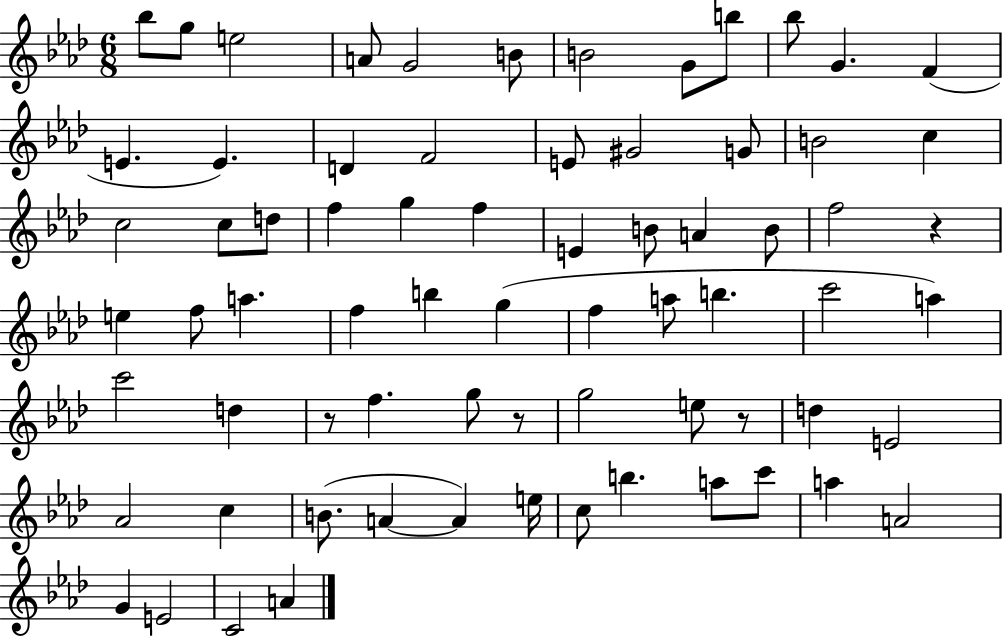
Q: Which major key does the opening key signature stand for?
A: Ab major